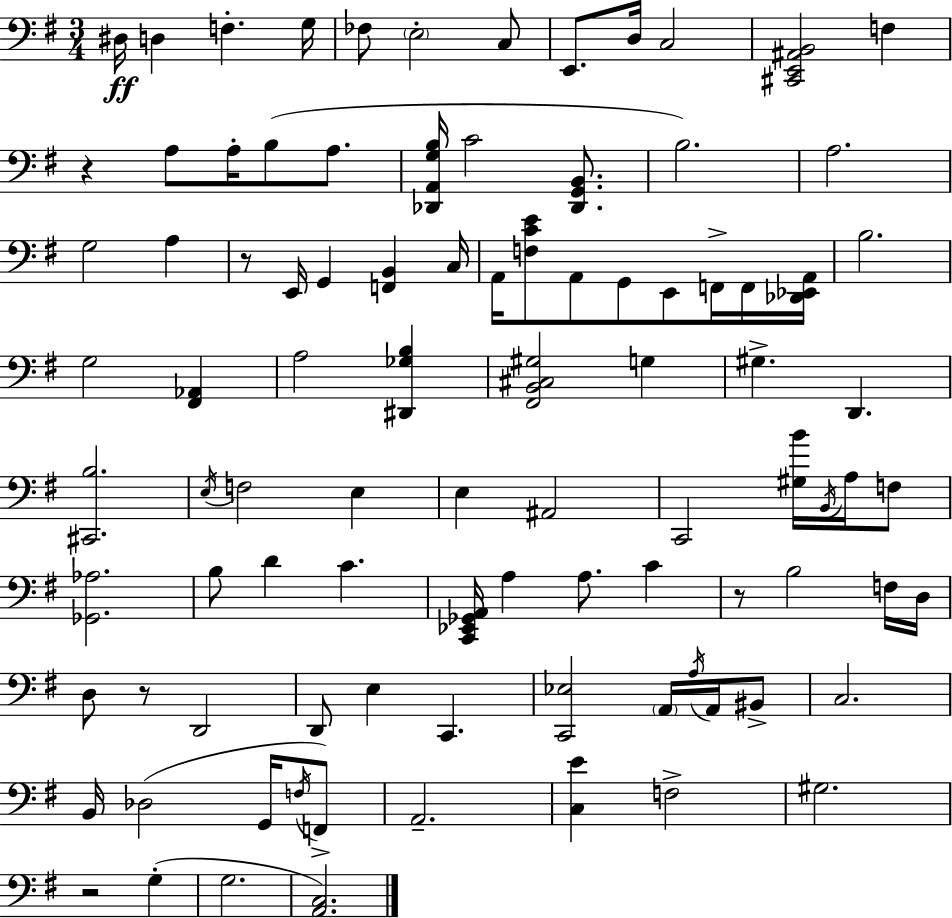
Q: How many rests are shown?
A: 5